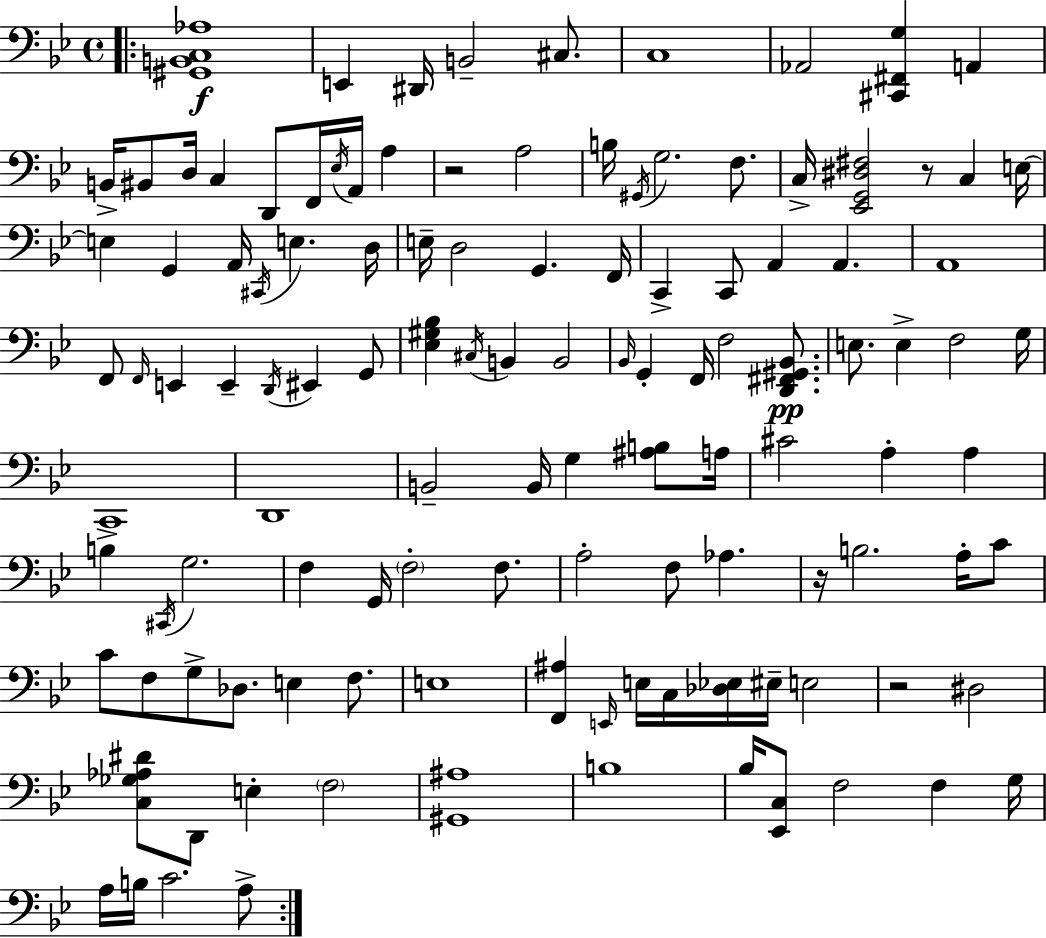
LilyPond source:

{
  \clef bass
  \time 4/4
  \defaultTimeSignature
  \key g \minor
  \repeat volta 2 { \bar ".|:" <gis, b, c aes>1\f | e,4 dis,16 b,2-- cis8. | c1 | aes,2 <cis, fis, g>4 a,4 | \break b,16-> bis,8 d16 c4 d,8 f,16 \acciaccatura { ees16 } a,16 a4 | r2 a2 | b16 \acciaccatura { gis,16 } g2. f8. | c16-> <ees, g, dis fis>2 r8 c4 e16~ | \break e4 g,4 a,16 \acciaccatura { cis,16 } e4. d16 | e16-- d2 g,4. f,16 | c,4-> c,8 a,4 a,4. | a,1 | \break f,8 \grace { f,16 } e,4 e,4-- \acciaccatura { d,16 } eis,4 g,8 | <ees gis bes>4 \acciaccatura { cis16 } b,4 b,2 | \grace { bes,16 } g,4-. f,16 f2 <d, fis, gis, bes,>8.\pp | e8. e4-> f2 g16 | \break c,1 | d,1 | b,2-- b,16 g4 <ais b>8 a16 | cis'2 a4-. a4 | \break b4-> \acciaccatura { cis,16 } g2. | f4 g,16 \parenthesize f2-. f8. | a2-. f8 aes4. | r16 b2. a16-. c'8 | \break c'8 f8 g8-> des8. e4 f8. | e1 | <f, ais>4 \grace { e,16 } e16 c16 <des ees>16 eis16-- e2 | r2 dis2 | \break <c ges aes dis'>8 d,8 e4-. \parenthesize f2 | <gis, ais>1 | b1 | bes16 <ees, c>8 f2 f4 g16 | \break a16 b16 c'2. a8-> | }
}